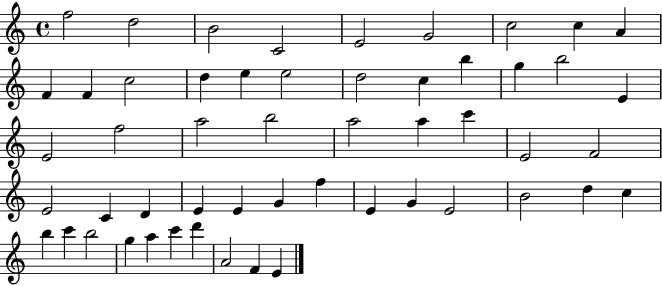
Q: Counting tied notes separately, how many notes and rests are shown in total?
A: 53